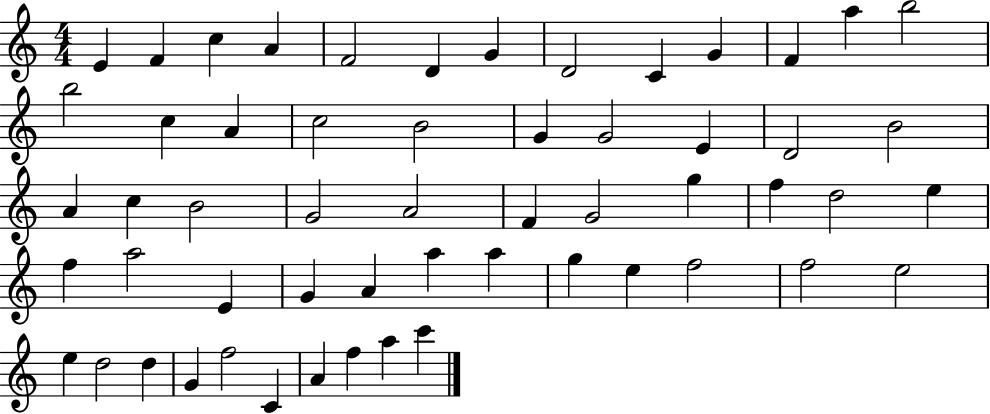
E4/q F4/q C5/q A4/q F4/h D4/q G4/q D4/h C4/q G4/q F4/q A5/q B5/h B5/h C5/q A4/q C5/h B4/h G4/q G4/h E4/q D4/h B4/h A4/q C5/q B4/h G4/h A4/h F4/q G4/h G5/q F5/q D5/h E5/q F5/q A5/h E4/q G4/q A4/q A5/q A5/q G5/q E5/q F5/h F5/h E5/h E5/q D5/h D5/q G4/q F5/h C4/q A4/q F5/q A5/q C6/q